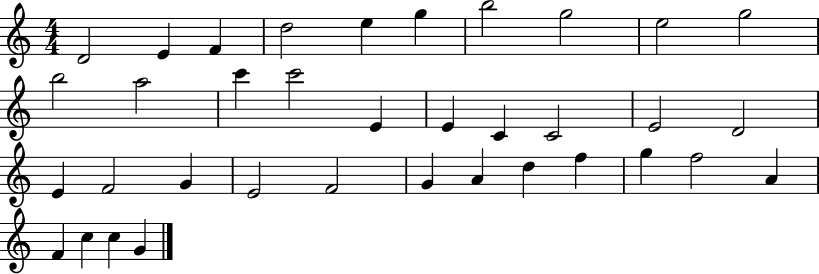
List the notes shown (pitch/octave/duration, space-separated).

D4/h E4/q F4/q D5/h E5/q G5/q B5/h G5/h E5/h G5/h B5/h A5/h C6/q C6/h E4/q E4/q C4/q C4/h E4/h D4/h E4/q F4/h G4/q E4/h F4/h G4/q A4/q D5/q F5/q G5/q F5/h A4/q F4/q C5/q C5/q G4/q